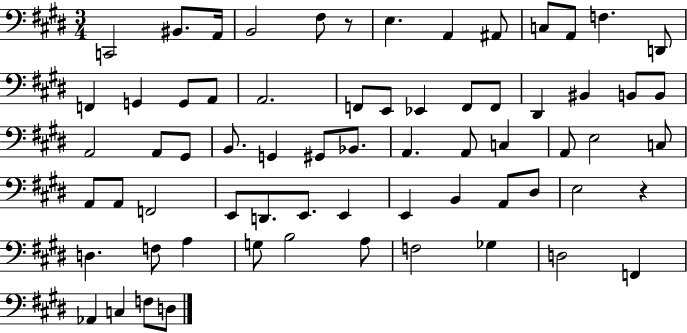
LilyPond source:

{
  \clef bass
  \numericTimeSignature
  \time 3/4
  \key e \major
  c,2 bis,8. a,16 | b,2 fis8 r8 | e4. a,4 ais,8 | c8 a,8 f4. d,8 | \break f,4 g,4 g,8 a,8 | a,2. | f,8 e,8 ees,4 f,8 f,8 | dis,4 bis,4 b,8 b,8 | \break a,2 a,8 gis,8 | b,8. g,4 gis,8 bes,8. | a,4. a,8 c4 | a,8 e2 c8 | \break a,8 a,8 f,2 | e,8 d,8. e,8. e,4 | e,4 b,4 a,8 dis8 | e2 r4 | \break d4. f8 a4 | g8 b2 a8 | f2 ges4 | d2 f,4 | \break aes,4 c4 f8 d8 | \bar "|."
}